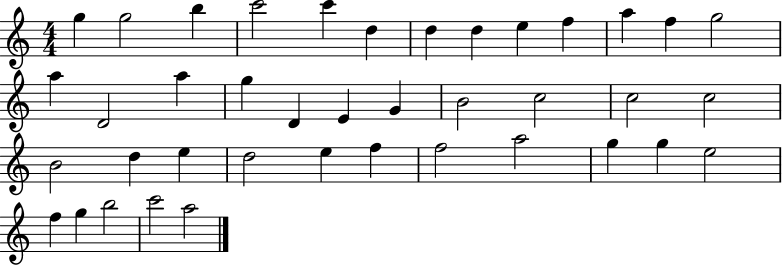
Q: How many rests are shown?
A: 0